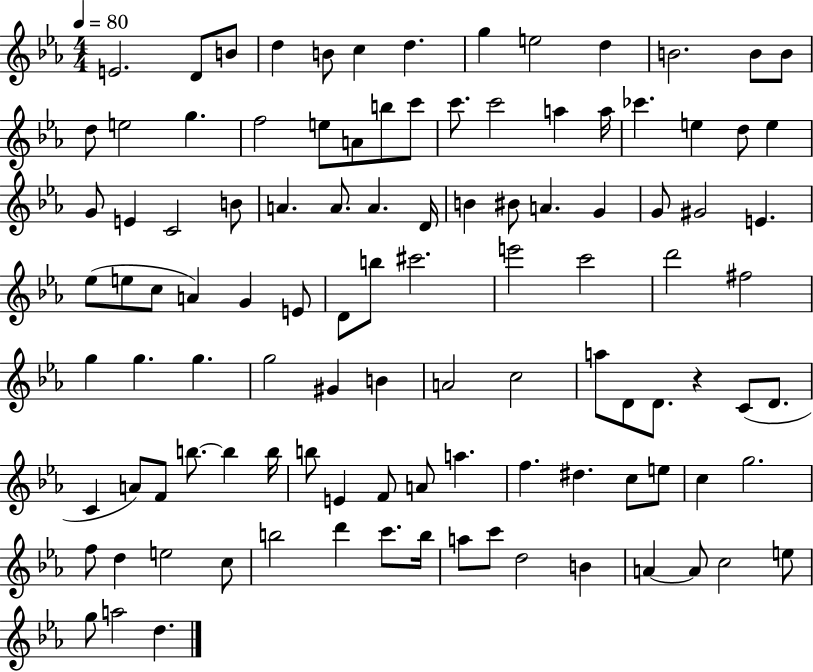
{
  \clef treble
  \numericTimeSignature
  \time 4/4
  \key ees \major
  \tempo 4 = 80
  e'2. d'8 b'8 | d''4 b'8 c''4 d''4. | g''4 e''2 d''4 | b'2. b'8 b'8 | \break d''8 e''2 g''4. | f''2 e''8 a'8 b''8 c'''8 | c'''8. c'''2 a''4 a''16 | ces'''4. e''4 d''8 e''4 | \break g'8 e'4 c'2 b'8 | a'4. a'8. a'4. d'16 | b'4 bis'8 a'4. g'4 | g'8 gis'2 e'4. | \break ees''8( e''8 c''8 a'4) g'4 e'8 | d'8 b''8 cis'''2. | e'''2 c'''2 | d'''2 fis''2 | \break g''4 g''4. g''4. | g''2 gis'4 b'4 | a'2 c''2 | a''8 d'8 d'8. r4 c'8( d'8. | \break c'4 a'8) f'8 b''8.~ b''4 b''16 | b''8 e'4 f'8 a'8 a''4. | f''4. dis''4. c''8 e''8 | c''4 g''2. | \break f''8 d''4 e''2 c''8 | b''2 d'''4 c'''8. b''16 | a''8 c'''8 d''2 b'4 | a'4~ a'8 c''2 e''8 | \break g''8 a''2 d''4. | \bar "|."
}